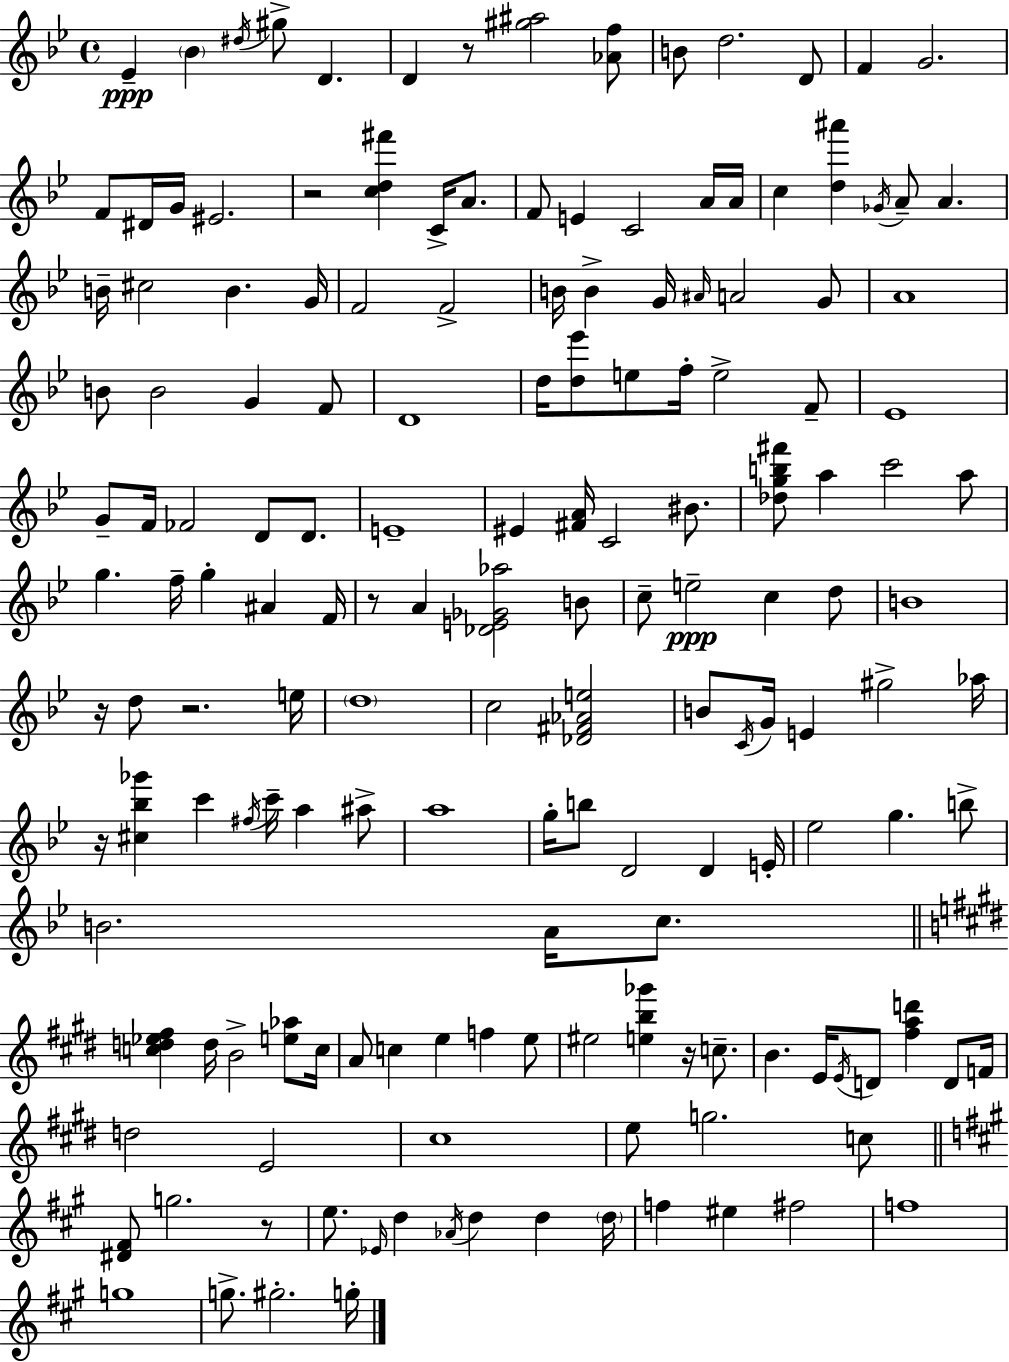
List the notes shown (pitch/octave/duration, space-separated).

Eb4/q Bb4/q {D#5/s} G#5/e D4/q. D4/q R/e [G#5,A#5]/h [Ab4,F5]/e B4/e D5/h. D4/e F4/q G4/h. F4/e D#4/s G4/s E#4/h. R/h [C5,D5,F#6]/q C4/s A4/e. F4/e E4/q C4/h A4/s A4/s C5/q [D5,A#6]/q {Gb4/s} A4/e A4/q. B4/s C#5/h B4/q. G4/s F4/h F4/h B4/s B4/q G4/s {A#4/s} A4/h G4/e A4/w B4/e B4/h G4/q F4/e D4/w D5/s [D5,Eb6]/e E5/e F5/s E5/h F4/e Eb4/w G4/e F4/s Fb4/h D4/e D4/e. E4/w E#4/q [F#4,A4]/s C4/h B#4/e. [Db5,G5,B5,F#6]/e A5/q C6/h A5/e G5/q. F5/s G5/q A#4/q F4/s R/e A4/q [Db4,E4,Gb4,Ab5]/h B4/e C5/e E5/h C5/q D5/e B4/w R/s D5/e R/h. E5/s D5/w C5/h [Db4,F#4,Ab4,E5]/h B4/e {C4/s} G4/s E4/q G#5/h Ab5/s R/s [C#5,Bb5,Gb6]/q C6/q {F#5/s} C6/s A5/q A#5/e A5/w G5/s B5/e D4/h D4/q E4/s Eb5/h G5/q. B5/e B4/h. A4/s C5/e. [C5,D5,Eb5,F#5]/q D5/s B4/h [E5,Ab5]/e C5/s A4/e C5/q E5/q F5/q E5/e E#5/h [E5,B5,Gb6]/q R/s C5/e. B4/q. E4/s {E4/s} D4/e [F#5,A5,D6]/q D4/e F4/s D5/h E4/h C#5/w E5/e G5/h. C5/e [D#4,F#4]/e G5/h. R/e E5/e. {Eb4/s} D5/q {Ab4/s} D5/q D5/q D5/s F5/q E#5/q F#5/h F5/w G5/w G5/e. G#5/h. G5/s